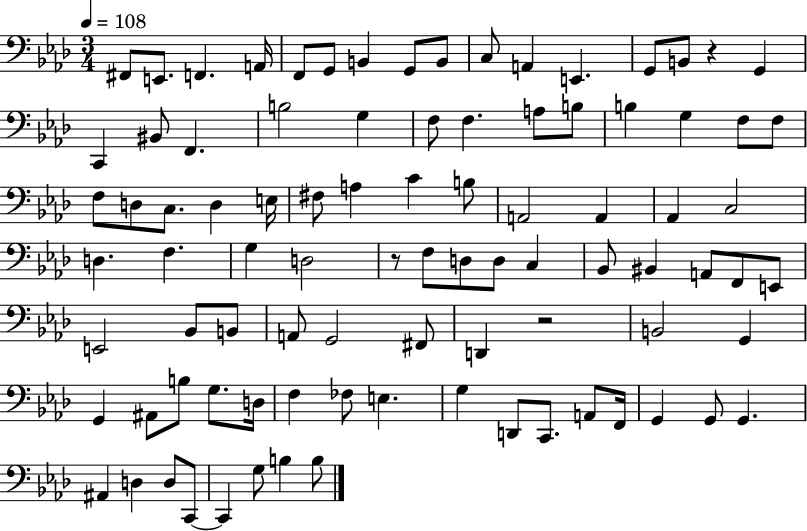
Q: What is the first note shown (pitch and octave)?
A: F#2